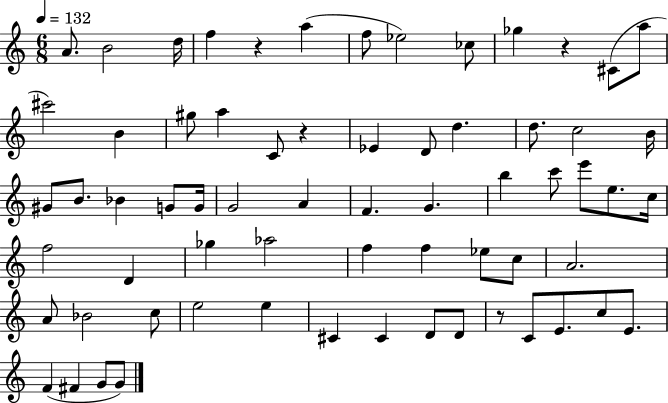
A4/e. B4/h D5/s F5/q R/q A5/q F5/e Eb5/h Cb5/e Gb5/q R/q C#4/e A5/e C#6/h B4/q G#5/e A5/q C4/e R/q Eb4/q D4/e D5/q. D5/e. C5/h B4/s G#4/e B4/e. Bb4/q G4/e G4/s G4/h A4/q F4/q. G4/q. B5/q C6/e E6/e E5/e. C5/s F5/h D4/q Gb5/q Ab5/h F5/q F5/q Eb5/e C5/e A4/h. A4/e Bb4/h C5/e E5/h E5/q C#4/q C#4/q D4/e D4/e R/e C4/e E4/e. C5/e E4/e. F4/q F#4/q G4/e G4/e